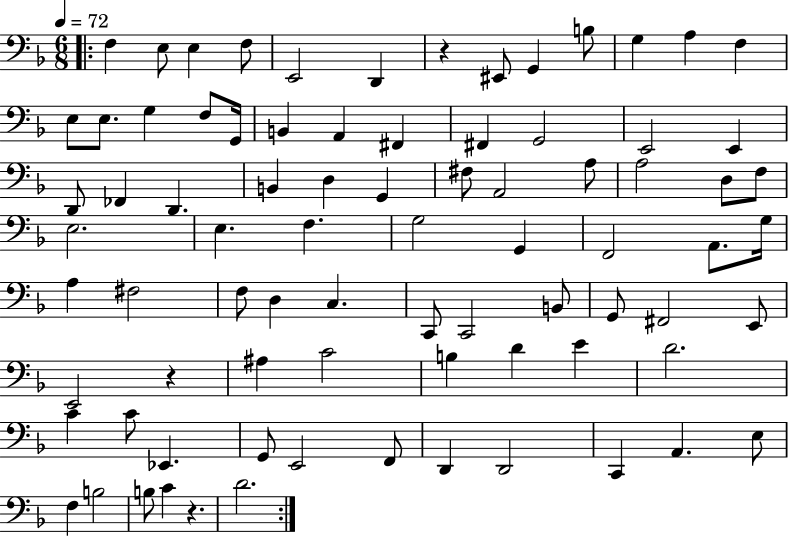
F3/q E3/e E3/q F3/e E2/h D2/q R/q E#2/e G2/q B3/e G3/q A3/q F3/q E3/e E3/e. G3/q F3/e G2/s B2/q A2/q F#2/q F#2/q G2/h E2/h E2/q D2/e Fb2/q D2/q. B2/q D3/q G2/q F#3/e A2/h A3/e A3/h D3/e F3/e E3/h. E3/q. F3/q. G3/h G2/q F2/h A2/e. G3/s A3/q F#3/h F3/e D3/q C3/q. C2/e C2/h B2/e G2/e F#2/h E2/e E2/h R/q A#3/q C4/h B3/q D4/q E4/q D4/h. C4/q C4/e Eb2/q. G2/e E2/h F2/e D2/q D2/h C2/q A2/q. E3/e F3/q B3/h B3/e C4/q R/q. D4/h.